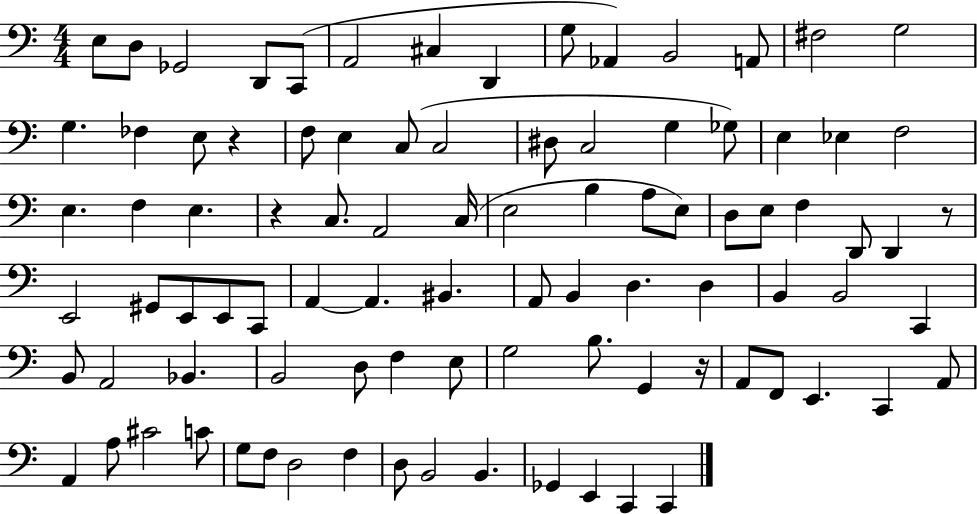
X:1
T:
M:4/4
L:1/8
K:C clef=bass
E, D, _G,,4 D,, (C,, | A,,4 ^C,2 D,,2 | G, _A,,2) B,,4 =A,, | ^F,4 G,4 |
G,3 _F,2 E, z2 | F, E,2 (C, C,4 | ^D, C,4 G,2 _G,) | E,2 _E,2 F,4 |
E,3 F,2 E,3 | z2 C,3/2 A,,4 (C,/2 | E,4 B,2 A, E,) | D, E, F,2 D,, D,,2 z |
E,,4 ^G,, E,, E,, C,, | A,,2- A,,3 ^B,,3 | A,, B,,2 D,3 D,2 | B,,2 B,,4 C,,2 |
B,, A,,4 _B,,3 | B,,4 D, F,2 E, | G,4 B,3/2 G,,2 z/2 | A,, F,, E,,3 C,,2 A,, |
A,,2 A, ^C4 =C | G, F, D,4 F,2 | D, B,,4 B,,3 | _G,,2 E,,2 C,,2 C,,2 |]